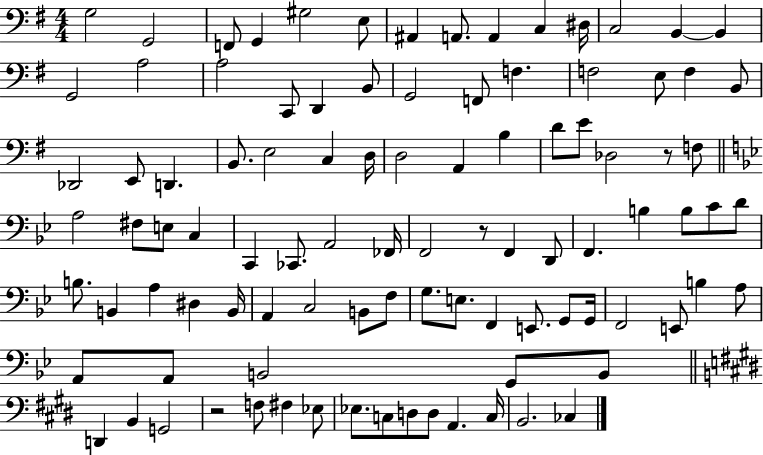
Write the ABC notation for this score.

X:1
T:
M:4/4
L:1/8
K:G clef=bass
G,4 G,,4 | =F,, G,,2 ^G,4 E, | ^A,,2 =A,,3/2 =A,,2 C,2 ^D,/2 | C,4 B,,2- B,,2 |
G,,4 A,4 | A,4 C,, D,,2 B,, | G,,4 =F,, =F,3 | =F,4 E, =F,2 B,, |
_D,,4 E,, =D,,3 | B,,3/2 E,4 C,2 D,/2 | D,4 A,,2 B,2 | D E _D,4 z =F, ||
K:Bb clef=bass
A,4 ^F, =E, C,2 | C,,2 _C,,3/2 A,,4 _F,,/2 | F,,4 z F,,2 D,, | F,,3 =B,2 =B, C D |
=B,3/2 =B,,2 A,2 ^D,2 =B,,/2 | A,,2 C,4 =B,, F, | G,3/2 =E,3/2 F,,2 =E,,3/2 G,, G,,/2 | F,,4 =E,, =B,2 A, |
A,, A,, =B,,4 G,, =B,, ||
K:E clef=bass
=D,,2 B,,2 =G,,4 | z4 =F, ^F,2 _E, | _E,3/2 =C, =D, =D, A,,3 =C,/2 | B,,6 _C,2 |]